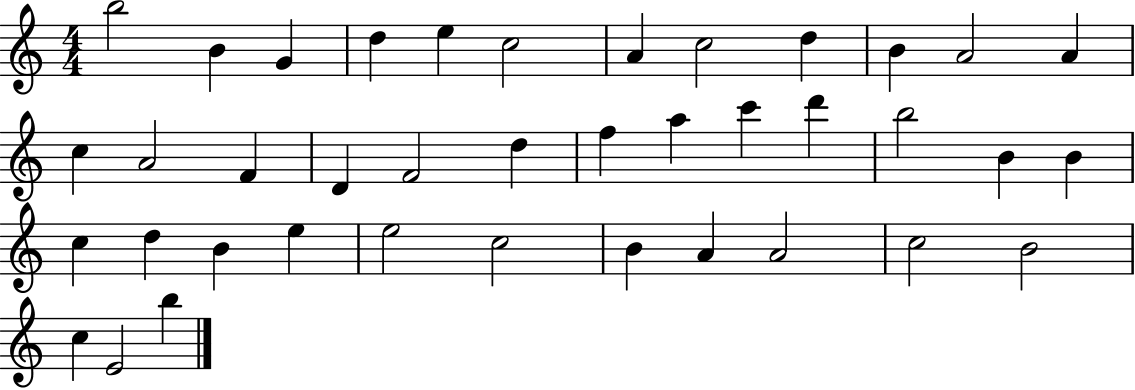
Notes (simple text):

B5/h B4/q G4/q D5/q E5/q C5/h A4/q C5/h D5/q B4/q A4/h A4/q C5/q A4/h F4/q D4/q F4/h D5/q F5/q A5/q C6/q D6/q B5/h B4/q B4/q C5/q D5/q B4/q E5/q E5/h C5/h B4/q A4/q A4/h C5/h B4/h C5/q E4/h B5/q